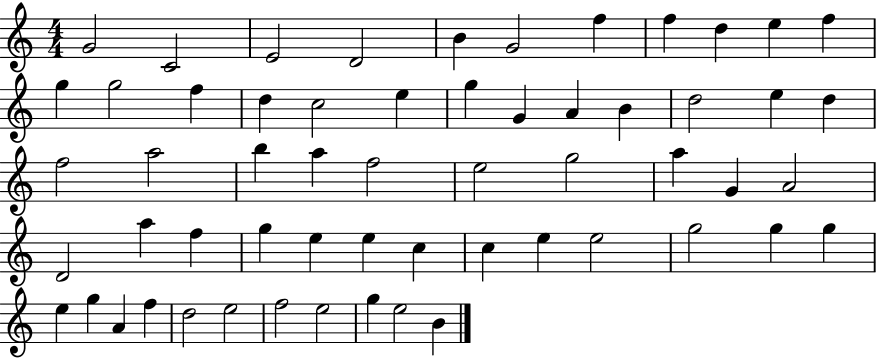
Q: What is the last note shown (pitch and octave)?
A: B4